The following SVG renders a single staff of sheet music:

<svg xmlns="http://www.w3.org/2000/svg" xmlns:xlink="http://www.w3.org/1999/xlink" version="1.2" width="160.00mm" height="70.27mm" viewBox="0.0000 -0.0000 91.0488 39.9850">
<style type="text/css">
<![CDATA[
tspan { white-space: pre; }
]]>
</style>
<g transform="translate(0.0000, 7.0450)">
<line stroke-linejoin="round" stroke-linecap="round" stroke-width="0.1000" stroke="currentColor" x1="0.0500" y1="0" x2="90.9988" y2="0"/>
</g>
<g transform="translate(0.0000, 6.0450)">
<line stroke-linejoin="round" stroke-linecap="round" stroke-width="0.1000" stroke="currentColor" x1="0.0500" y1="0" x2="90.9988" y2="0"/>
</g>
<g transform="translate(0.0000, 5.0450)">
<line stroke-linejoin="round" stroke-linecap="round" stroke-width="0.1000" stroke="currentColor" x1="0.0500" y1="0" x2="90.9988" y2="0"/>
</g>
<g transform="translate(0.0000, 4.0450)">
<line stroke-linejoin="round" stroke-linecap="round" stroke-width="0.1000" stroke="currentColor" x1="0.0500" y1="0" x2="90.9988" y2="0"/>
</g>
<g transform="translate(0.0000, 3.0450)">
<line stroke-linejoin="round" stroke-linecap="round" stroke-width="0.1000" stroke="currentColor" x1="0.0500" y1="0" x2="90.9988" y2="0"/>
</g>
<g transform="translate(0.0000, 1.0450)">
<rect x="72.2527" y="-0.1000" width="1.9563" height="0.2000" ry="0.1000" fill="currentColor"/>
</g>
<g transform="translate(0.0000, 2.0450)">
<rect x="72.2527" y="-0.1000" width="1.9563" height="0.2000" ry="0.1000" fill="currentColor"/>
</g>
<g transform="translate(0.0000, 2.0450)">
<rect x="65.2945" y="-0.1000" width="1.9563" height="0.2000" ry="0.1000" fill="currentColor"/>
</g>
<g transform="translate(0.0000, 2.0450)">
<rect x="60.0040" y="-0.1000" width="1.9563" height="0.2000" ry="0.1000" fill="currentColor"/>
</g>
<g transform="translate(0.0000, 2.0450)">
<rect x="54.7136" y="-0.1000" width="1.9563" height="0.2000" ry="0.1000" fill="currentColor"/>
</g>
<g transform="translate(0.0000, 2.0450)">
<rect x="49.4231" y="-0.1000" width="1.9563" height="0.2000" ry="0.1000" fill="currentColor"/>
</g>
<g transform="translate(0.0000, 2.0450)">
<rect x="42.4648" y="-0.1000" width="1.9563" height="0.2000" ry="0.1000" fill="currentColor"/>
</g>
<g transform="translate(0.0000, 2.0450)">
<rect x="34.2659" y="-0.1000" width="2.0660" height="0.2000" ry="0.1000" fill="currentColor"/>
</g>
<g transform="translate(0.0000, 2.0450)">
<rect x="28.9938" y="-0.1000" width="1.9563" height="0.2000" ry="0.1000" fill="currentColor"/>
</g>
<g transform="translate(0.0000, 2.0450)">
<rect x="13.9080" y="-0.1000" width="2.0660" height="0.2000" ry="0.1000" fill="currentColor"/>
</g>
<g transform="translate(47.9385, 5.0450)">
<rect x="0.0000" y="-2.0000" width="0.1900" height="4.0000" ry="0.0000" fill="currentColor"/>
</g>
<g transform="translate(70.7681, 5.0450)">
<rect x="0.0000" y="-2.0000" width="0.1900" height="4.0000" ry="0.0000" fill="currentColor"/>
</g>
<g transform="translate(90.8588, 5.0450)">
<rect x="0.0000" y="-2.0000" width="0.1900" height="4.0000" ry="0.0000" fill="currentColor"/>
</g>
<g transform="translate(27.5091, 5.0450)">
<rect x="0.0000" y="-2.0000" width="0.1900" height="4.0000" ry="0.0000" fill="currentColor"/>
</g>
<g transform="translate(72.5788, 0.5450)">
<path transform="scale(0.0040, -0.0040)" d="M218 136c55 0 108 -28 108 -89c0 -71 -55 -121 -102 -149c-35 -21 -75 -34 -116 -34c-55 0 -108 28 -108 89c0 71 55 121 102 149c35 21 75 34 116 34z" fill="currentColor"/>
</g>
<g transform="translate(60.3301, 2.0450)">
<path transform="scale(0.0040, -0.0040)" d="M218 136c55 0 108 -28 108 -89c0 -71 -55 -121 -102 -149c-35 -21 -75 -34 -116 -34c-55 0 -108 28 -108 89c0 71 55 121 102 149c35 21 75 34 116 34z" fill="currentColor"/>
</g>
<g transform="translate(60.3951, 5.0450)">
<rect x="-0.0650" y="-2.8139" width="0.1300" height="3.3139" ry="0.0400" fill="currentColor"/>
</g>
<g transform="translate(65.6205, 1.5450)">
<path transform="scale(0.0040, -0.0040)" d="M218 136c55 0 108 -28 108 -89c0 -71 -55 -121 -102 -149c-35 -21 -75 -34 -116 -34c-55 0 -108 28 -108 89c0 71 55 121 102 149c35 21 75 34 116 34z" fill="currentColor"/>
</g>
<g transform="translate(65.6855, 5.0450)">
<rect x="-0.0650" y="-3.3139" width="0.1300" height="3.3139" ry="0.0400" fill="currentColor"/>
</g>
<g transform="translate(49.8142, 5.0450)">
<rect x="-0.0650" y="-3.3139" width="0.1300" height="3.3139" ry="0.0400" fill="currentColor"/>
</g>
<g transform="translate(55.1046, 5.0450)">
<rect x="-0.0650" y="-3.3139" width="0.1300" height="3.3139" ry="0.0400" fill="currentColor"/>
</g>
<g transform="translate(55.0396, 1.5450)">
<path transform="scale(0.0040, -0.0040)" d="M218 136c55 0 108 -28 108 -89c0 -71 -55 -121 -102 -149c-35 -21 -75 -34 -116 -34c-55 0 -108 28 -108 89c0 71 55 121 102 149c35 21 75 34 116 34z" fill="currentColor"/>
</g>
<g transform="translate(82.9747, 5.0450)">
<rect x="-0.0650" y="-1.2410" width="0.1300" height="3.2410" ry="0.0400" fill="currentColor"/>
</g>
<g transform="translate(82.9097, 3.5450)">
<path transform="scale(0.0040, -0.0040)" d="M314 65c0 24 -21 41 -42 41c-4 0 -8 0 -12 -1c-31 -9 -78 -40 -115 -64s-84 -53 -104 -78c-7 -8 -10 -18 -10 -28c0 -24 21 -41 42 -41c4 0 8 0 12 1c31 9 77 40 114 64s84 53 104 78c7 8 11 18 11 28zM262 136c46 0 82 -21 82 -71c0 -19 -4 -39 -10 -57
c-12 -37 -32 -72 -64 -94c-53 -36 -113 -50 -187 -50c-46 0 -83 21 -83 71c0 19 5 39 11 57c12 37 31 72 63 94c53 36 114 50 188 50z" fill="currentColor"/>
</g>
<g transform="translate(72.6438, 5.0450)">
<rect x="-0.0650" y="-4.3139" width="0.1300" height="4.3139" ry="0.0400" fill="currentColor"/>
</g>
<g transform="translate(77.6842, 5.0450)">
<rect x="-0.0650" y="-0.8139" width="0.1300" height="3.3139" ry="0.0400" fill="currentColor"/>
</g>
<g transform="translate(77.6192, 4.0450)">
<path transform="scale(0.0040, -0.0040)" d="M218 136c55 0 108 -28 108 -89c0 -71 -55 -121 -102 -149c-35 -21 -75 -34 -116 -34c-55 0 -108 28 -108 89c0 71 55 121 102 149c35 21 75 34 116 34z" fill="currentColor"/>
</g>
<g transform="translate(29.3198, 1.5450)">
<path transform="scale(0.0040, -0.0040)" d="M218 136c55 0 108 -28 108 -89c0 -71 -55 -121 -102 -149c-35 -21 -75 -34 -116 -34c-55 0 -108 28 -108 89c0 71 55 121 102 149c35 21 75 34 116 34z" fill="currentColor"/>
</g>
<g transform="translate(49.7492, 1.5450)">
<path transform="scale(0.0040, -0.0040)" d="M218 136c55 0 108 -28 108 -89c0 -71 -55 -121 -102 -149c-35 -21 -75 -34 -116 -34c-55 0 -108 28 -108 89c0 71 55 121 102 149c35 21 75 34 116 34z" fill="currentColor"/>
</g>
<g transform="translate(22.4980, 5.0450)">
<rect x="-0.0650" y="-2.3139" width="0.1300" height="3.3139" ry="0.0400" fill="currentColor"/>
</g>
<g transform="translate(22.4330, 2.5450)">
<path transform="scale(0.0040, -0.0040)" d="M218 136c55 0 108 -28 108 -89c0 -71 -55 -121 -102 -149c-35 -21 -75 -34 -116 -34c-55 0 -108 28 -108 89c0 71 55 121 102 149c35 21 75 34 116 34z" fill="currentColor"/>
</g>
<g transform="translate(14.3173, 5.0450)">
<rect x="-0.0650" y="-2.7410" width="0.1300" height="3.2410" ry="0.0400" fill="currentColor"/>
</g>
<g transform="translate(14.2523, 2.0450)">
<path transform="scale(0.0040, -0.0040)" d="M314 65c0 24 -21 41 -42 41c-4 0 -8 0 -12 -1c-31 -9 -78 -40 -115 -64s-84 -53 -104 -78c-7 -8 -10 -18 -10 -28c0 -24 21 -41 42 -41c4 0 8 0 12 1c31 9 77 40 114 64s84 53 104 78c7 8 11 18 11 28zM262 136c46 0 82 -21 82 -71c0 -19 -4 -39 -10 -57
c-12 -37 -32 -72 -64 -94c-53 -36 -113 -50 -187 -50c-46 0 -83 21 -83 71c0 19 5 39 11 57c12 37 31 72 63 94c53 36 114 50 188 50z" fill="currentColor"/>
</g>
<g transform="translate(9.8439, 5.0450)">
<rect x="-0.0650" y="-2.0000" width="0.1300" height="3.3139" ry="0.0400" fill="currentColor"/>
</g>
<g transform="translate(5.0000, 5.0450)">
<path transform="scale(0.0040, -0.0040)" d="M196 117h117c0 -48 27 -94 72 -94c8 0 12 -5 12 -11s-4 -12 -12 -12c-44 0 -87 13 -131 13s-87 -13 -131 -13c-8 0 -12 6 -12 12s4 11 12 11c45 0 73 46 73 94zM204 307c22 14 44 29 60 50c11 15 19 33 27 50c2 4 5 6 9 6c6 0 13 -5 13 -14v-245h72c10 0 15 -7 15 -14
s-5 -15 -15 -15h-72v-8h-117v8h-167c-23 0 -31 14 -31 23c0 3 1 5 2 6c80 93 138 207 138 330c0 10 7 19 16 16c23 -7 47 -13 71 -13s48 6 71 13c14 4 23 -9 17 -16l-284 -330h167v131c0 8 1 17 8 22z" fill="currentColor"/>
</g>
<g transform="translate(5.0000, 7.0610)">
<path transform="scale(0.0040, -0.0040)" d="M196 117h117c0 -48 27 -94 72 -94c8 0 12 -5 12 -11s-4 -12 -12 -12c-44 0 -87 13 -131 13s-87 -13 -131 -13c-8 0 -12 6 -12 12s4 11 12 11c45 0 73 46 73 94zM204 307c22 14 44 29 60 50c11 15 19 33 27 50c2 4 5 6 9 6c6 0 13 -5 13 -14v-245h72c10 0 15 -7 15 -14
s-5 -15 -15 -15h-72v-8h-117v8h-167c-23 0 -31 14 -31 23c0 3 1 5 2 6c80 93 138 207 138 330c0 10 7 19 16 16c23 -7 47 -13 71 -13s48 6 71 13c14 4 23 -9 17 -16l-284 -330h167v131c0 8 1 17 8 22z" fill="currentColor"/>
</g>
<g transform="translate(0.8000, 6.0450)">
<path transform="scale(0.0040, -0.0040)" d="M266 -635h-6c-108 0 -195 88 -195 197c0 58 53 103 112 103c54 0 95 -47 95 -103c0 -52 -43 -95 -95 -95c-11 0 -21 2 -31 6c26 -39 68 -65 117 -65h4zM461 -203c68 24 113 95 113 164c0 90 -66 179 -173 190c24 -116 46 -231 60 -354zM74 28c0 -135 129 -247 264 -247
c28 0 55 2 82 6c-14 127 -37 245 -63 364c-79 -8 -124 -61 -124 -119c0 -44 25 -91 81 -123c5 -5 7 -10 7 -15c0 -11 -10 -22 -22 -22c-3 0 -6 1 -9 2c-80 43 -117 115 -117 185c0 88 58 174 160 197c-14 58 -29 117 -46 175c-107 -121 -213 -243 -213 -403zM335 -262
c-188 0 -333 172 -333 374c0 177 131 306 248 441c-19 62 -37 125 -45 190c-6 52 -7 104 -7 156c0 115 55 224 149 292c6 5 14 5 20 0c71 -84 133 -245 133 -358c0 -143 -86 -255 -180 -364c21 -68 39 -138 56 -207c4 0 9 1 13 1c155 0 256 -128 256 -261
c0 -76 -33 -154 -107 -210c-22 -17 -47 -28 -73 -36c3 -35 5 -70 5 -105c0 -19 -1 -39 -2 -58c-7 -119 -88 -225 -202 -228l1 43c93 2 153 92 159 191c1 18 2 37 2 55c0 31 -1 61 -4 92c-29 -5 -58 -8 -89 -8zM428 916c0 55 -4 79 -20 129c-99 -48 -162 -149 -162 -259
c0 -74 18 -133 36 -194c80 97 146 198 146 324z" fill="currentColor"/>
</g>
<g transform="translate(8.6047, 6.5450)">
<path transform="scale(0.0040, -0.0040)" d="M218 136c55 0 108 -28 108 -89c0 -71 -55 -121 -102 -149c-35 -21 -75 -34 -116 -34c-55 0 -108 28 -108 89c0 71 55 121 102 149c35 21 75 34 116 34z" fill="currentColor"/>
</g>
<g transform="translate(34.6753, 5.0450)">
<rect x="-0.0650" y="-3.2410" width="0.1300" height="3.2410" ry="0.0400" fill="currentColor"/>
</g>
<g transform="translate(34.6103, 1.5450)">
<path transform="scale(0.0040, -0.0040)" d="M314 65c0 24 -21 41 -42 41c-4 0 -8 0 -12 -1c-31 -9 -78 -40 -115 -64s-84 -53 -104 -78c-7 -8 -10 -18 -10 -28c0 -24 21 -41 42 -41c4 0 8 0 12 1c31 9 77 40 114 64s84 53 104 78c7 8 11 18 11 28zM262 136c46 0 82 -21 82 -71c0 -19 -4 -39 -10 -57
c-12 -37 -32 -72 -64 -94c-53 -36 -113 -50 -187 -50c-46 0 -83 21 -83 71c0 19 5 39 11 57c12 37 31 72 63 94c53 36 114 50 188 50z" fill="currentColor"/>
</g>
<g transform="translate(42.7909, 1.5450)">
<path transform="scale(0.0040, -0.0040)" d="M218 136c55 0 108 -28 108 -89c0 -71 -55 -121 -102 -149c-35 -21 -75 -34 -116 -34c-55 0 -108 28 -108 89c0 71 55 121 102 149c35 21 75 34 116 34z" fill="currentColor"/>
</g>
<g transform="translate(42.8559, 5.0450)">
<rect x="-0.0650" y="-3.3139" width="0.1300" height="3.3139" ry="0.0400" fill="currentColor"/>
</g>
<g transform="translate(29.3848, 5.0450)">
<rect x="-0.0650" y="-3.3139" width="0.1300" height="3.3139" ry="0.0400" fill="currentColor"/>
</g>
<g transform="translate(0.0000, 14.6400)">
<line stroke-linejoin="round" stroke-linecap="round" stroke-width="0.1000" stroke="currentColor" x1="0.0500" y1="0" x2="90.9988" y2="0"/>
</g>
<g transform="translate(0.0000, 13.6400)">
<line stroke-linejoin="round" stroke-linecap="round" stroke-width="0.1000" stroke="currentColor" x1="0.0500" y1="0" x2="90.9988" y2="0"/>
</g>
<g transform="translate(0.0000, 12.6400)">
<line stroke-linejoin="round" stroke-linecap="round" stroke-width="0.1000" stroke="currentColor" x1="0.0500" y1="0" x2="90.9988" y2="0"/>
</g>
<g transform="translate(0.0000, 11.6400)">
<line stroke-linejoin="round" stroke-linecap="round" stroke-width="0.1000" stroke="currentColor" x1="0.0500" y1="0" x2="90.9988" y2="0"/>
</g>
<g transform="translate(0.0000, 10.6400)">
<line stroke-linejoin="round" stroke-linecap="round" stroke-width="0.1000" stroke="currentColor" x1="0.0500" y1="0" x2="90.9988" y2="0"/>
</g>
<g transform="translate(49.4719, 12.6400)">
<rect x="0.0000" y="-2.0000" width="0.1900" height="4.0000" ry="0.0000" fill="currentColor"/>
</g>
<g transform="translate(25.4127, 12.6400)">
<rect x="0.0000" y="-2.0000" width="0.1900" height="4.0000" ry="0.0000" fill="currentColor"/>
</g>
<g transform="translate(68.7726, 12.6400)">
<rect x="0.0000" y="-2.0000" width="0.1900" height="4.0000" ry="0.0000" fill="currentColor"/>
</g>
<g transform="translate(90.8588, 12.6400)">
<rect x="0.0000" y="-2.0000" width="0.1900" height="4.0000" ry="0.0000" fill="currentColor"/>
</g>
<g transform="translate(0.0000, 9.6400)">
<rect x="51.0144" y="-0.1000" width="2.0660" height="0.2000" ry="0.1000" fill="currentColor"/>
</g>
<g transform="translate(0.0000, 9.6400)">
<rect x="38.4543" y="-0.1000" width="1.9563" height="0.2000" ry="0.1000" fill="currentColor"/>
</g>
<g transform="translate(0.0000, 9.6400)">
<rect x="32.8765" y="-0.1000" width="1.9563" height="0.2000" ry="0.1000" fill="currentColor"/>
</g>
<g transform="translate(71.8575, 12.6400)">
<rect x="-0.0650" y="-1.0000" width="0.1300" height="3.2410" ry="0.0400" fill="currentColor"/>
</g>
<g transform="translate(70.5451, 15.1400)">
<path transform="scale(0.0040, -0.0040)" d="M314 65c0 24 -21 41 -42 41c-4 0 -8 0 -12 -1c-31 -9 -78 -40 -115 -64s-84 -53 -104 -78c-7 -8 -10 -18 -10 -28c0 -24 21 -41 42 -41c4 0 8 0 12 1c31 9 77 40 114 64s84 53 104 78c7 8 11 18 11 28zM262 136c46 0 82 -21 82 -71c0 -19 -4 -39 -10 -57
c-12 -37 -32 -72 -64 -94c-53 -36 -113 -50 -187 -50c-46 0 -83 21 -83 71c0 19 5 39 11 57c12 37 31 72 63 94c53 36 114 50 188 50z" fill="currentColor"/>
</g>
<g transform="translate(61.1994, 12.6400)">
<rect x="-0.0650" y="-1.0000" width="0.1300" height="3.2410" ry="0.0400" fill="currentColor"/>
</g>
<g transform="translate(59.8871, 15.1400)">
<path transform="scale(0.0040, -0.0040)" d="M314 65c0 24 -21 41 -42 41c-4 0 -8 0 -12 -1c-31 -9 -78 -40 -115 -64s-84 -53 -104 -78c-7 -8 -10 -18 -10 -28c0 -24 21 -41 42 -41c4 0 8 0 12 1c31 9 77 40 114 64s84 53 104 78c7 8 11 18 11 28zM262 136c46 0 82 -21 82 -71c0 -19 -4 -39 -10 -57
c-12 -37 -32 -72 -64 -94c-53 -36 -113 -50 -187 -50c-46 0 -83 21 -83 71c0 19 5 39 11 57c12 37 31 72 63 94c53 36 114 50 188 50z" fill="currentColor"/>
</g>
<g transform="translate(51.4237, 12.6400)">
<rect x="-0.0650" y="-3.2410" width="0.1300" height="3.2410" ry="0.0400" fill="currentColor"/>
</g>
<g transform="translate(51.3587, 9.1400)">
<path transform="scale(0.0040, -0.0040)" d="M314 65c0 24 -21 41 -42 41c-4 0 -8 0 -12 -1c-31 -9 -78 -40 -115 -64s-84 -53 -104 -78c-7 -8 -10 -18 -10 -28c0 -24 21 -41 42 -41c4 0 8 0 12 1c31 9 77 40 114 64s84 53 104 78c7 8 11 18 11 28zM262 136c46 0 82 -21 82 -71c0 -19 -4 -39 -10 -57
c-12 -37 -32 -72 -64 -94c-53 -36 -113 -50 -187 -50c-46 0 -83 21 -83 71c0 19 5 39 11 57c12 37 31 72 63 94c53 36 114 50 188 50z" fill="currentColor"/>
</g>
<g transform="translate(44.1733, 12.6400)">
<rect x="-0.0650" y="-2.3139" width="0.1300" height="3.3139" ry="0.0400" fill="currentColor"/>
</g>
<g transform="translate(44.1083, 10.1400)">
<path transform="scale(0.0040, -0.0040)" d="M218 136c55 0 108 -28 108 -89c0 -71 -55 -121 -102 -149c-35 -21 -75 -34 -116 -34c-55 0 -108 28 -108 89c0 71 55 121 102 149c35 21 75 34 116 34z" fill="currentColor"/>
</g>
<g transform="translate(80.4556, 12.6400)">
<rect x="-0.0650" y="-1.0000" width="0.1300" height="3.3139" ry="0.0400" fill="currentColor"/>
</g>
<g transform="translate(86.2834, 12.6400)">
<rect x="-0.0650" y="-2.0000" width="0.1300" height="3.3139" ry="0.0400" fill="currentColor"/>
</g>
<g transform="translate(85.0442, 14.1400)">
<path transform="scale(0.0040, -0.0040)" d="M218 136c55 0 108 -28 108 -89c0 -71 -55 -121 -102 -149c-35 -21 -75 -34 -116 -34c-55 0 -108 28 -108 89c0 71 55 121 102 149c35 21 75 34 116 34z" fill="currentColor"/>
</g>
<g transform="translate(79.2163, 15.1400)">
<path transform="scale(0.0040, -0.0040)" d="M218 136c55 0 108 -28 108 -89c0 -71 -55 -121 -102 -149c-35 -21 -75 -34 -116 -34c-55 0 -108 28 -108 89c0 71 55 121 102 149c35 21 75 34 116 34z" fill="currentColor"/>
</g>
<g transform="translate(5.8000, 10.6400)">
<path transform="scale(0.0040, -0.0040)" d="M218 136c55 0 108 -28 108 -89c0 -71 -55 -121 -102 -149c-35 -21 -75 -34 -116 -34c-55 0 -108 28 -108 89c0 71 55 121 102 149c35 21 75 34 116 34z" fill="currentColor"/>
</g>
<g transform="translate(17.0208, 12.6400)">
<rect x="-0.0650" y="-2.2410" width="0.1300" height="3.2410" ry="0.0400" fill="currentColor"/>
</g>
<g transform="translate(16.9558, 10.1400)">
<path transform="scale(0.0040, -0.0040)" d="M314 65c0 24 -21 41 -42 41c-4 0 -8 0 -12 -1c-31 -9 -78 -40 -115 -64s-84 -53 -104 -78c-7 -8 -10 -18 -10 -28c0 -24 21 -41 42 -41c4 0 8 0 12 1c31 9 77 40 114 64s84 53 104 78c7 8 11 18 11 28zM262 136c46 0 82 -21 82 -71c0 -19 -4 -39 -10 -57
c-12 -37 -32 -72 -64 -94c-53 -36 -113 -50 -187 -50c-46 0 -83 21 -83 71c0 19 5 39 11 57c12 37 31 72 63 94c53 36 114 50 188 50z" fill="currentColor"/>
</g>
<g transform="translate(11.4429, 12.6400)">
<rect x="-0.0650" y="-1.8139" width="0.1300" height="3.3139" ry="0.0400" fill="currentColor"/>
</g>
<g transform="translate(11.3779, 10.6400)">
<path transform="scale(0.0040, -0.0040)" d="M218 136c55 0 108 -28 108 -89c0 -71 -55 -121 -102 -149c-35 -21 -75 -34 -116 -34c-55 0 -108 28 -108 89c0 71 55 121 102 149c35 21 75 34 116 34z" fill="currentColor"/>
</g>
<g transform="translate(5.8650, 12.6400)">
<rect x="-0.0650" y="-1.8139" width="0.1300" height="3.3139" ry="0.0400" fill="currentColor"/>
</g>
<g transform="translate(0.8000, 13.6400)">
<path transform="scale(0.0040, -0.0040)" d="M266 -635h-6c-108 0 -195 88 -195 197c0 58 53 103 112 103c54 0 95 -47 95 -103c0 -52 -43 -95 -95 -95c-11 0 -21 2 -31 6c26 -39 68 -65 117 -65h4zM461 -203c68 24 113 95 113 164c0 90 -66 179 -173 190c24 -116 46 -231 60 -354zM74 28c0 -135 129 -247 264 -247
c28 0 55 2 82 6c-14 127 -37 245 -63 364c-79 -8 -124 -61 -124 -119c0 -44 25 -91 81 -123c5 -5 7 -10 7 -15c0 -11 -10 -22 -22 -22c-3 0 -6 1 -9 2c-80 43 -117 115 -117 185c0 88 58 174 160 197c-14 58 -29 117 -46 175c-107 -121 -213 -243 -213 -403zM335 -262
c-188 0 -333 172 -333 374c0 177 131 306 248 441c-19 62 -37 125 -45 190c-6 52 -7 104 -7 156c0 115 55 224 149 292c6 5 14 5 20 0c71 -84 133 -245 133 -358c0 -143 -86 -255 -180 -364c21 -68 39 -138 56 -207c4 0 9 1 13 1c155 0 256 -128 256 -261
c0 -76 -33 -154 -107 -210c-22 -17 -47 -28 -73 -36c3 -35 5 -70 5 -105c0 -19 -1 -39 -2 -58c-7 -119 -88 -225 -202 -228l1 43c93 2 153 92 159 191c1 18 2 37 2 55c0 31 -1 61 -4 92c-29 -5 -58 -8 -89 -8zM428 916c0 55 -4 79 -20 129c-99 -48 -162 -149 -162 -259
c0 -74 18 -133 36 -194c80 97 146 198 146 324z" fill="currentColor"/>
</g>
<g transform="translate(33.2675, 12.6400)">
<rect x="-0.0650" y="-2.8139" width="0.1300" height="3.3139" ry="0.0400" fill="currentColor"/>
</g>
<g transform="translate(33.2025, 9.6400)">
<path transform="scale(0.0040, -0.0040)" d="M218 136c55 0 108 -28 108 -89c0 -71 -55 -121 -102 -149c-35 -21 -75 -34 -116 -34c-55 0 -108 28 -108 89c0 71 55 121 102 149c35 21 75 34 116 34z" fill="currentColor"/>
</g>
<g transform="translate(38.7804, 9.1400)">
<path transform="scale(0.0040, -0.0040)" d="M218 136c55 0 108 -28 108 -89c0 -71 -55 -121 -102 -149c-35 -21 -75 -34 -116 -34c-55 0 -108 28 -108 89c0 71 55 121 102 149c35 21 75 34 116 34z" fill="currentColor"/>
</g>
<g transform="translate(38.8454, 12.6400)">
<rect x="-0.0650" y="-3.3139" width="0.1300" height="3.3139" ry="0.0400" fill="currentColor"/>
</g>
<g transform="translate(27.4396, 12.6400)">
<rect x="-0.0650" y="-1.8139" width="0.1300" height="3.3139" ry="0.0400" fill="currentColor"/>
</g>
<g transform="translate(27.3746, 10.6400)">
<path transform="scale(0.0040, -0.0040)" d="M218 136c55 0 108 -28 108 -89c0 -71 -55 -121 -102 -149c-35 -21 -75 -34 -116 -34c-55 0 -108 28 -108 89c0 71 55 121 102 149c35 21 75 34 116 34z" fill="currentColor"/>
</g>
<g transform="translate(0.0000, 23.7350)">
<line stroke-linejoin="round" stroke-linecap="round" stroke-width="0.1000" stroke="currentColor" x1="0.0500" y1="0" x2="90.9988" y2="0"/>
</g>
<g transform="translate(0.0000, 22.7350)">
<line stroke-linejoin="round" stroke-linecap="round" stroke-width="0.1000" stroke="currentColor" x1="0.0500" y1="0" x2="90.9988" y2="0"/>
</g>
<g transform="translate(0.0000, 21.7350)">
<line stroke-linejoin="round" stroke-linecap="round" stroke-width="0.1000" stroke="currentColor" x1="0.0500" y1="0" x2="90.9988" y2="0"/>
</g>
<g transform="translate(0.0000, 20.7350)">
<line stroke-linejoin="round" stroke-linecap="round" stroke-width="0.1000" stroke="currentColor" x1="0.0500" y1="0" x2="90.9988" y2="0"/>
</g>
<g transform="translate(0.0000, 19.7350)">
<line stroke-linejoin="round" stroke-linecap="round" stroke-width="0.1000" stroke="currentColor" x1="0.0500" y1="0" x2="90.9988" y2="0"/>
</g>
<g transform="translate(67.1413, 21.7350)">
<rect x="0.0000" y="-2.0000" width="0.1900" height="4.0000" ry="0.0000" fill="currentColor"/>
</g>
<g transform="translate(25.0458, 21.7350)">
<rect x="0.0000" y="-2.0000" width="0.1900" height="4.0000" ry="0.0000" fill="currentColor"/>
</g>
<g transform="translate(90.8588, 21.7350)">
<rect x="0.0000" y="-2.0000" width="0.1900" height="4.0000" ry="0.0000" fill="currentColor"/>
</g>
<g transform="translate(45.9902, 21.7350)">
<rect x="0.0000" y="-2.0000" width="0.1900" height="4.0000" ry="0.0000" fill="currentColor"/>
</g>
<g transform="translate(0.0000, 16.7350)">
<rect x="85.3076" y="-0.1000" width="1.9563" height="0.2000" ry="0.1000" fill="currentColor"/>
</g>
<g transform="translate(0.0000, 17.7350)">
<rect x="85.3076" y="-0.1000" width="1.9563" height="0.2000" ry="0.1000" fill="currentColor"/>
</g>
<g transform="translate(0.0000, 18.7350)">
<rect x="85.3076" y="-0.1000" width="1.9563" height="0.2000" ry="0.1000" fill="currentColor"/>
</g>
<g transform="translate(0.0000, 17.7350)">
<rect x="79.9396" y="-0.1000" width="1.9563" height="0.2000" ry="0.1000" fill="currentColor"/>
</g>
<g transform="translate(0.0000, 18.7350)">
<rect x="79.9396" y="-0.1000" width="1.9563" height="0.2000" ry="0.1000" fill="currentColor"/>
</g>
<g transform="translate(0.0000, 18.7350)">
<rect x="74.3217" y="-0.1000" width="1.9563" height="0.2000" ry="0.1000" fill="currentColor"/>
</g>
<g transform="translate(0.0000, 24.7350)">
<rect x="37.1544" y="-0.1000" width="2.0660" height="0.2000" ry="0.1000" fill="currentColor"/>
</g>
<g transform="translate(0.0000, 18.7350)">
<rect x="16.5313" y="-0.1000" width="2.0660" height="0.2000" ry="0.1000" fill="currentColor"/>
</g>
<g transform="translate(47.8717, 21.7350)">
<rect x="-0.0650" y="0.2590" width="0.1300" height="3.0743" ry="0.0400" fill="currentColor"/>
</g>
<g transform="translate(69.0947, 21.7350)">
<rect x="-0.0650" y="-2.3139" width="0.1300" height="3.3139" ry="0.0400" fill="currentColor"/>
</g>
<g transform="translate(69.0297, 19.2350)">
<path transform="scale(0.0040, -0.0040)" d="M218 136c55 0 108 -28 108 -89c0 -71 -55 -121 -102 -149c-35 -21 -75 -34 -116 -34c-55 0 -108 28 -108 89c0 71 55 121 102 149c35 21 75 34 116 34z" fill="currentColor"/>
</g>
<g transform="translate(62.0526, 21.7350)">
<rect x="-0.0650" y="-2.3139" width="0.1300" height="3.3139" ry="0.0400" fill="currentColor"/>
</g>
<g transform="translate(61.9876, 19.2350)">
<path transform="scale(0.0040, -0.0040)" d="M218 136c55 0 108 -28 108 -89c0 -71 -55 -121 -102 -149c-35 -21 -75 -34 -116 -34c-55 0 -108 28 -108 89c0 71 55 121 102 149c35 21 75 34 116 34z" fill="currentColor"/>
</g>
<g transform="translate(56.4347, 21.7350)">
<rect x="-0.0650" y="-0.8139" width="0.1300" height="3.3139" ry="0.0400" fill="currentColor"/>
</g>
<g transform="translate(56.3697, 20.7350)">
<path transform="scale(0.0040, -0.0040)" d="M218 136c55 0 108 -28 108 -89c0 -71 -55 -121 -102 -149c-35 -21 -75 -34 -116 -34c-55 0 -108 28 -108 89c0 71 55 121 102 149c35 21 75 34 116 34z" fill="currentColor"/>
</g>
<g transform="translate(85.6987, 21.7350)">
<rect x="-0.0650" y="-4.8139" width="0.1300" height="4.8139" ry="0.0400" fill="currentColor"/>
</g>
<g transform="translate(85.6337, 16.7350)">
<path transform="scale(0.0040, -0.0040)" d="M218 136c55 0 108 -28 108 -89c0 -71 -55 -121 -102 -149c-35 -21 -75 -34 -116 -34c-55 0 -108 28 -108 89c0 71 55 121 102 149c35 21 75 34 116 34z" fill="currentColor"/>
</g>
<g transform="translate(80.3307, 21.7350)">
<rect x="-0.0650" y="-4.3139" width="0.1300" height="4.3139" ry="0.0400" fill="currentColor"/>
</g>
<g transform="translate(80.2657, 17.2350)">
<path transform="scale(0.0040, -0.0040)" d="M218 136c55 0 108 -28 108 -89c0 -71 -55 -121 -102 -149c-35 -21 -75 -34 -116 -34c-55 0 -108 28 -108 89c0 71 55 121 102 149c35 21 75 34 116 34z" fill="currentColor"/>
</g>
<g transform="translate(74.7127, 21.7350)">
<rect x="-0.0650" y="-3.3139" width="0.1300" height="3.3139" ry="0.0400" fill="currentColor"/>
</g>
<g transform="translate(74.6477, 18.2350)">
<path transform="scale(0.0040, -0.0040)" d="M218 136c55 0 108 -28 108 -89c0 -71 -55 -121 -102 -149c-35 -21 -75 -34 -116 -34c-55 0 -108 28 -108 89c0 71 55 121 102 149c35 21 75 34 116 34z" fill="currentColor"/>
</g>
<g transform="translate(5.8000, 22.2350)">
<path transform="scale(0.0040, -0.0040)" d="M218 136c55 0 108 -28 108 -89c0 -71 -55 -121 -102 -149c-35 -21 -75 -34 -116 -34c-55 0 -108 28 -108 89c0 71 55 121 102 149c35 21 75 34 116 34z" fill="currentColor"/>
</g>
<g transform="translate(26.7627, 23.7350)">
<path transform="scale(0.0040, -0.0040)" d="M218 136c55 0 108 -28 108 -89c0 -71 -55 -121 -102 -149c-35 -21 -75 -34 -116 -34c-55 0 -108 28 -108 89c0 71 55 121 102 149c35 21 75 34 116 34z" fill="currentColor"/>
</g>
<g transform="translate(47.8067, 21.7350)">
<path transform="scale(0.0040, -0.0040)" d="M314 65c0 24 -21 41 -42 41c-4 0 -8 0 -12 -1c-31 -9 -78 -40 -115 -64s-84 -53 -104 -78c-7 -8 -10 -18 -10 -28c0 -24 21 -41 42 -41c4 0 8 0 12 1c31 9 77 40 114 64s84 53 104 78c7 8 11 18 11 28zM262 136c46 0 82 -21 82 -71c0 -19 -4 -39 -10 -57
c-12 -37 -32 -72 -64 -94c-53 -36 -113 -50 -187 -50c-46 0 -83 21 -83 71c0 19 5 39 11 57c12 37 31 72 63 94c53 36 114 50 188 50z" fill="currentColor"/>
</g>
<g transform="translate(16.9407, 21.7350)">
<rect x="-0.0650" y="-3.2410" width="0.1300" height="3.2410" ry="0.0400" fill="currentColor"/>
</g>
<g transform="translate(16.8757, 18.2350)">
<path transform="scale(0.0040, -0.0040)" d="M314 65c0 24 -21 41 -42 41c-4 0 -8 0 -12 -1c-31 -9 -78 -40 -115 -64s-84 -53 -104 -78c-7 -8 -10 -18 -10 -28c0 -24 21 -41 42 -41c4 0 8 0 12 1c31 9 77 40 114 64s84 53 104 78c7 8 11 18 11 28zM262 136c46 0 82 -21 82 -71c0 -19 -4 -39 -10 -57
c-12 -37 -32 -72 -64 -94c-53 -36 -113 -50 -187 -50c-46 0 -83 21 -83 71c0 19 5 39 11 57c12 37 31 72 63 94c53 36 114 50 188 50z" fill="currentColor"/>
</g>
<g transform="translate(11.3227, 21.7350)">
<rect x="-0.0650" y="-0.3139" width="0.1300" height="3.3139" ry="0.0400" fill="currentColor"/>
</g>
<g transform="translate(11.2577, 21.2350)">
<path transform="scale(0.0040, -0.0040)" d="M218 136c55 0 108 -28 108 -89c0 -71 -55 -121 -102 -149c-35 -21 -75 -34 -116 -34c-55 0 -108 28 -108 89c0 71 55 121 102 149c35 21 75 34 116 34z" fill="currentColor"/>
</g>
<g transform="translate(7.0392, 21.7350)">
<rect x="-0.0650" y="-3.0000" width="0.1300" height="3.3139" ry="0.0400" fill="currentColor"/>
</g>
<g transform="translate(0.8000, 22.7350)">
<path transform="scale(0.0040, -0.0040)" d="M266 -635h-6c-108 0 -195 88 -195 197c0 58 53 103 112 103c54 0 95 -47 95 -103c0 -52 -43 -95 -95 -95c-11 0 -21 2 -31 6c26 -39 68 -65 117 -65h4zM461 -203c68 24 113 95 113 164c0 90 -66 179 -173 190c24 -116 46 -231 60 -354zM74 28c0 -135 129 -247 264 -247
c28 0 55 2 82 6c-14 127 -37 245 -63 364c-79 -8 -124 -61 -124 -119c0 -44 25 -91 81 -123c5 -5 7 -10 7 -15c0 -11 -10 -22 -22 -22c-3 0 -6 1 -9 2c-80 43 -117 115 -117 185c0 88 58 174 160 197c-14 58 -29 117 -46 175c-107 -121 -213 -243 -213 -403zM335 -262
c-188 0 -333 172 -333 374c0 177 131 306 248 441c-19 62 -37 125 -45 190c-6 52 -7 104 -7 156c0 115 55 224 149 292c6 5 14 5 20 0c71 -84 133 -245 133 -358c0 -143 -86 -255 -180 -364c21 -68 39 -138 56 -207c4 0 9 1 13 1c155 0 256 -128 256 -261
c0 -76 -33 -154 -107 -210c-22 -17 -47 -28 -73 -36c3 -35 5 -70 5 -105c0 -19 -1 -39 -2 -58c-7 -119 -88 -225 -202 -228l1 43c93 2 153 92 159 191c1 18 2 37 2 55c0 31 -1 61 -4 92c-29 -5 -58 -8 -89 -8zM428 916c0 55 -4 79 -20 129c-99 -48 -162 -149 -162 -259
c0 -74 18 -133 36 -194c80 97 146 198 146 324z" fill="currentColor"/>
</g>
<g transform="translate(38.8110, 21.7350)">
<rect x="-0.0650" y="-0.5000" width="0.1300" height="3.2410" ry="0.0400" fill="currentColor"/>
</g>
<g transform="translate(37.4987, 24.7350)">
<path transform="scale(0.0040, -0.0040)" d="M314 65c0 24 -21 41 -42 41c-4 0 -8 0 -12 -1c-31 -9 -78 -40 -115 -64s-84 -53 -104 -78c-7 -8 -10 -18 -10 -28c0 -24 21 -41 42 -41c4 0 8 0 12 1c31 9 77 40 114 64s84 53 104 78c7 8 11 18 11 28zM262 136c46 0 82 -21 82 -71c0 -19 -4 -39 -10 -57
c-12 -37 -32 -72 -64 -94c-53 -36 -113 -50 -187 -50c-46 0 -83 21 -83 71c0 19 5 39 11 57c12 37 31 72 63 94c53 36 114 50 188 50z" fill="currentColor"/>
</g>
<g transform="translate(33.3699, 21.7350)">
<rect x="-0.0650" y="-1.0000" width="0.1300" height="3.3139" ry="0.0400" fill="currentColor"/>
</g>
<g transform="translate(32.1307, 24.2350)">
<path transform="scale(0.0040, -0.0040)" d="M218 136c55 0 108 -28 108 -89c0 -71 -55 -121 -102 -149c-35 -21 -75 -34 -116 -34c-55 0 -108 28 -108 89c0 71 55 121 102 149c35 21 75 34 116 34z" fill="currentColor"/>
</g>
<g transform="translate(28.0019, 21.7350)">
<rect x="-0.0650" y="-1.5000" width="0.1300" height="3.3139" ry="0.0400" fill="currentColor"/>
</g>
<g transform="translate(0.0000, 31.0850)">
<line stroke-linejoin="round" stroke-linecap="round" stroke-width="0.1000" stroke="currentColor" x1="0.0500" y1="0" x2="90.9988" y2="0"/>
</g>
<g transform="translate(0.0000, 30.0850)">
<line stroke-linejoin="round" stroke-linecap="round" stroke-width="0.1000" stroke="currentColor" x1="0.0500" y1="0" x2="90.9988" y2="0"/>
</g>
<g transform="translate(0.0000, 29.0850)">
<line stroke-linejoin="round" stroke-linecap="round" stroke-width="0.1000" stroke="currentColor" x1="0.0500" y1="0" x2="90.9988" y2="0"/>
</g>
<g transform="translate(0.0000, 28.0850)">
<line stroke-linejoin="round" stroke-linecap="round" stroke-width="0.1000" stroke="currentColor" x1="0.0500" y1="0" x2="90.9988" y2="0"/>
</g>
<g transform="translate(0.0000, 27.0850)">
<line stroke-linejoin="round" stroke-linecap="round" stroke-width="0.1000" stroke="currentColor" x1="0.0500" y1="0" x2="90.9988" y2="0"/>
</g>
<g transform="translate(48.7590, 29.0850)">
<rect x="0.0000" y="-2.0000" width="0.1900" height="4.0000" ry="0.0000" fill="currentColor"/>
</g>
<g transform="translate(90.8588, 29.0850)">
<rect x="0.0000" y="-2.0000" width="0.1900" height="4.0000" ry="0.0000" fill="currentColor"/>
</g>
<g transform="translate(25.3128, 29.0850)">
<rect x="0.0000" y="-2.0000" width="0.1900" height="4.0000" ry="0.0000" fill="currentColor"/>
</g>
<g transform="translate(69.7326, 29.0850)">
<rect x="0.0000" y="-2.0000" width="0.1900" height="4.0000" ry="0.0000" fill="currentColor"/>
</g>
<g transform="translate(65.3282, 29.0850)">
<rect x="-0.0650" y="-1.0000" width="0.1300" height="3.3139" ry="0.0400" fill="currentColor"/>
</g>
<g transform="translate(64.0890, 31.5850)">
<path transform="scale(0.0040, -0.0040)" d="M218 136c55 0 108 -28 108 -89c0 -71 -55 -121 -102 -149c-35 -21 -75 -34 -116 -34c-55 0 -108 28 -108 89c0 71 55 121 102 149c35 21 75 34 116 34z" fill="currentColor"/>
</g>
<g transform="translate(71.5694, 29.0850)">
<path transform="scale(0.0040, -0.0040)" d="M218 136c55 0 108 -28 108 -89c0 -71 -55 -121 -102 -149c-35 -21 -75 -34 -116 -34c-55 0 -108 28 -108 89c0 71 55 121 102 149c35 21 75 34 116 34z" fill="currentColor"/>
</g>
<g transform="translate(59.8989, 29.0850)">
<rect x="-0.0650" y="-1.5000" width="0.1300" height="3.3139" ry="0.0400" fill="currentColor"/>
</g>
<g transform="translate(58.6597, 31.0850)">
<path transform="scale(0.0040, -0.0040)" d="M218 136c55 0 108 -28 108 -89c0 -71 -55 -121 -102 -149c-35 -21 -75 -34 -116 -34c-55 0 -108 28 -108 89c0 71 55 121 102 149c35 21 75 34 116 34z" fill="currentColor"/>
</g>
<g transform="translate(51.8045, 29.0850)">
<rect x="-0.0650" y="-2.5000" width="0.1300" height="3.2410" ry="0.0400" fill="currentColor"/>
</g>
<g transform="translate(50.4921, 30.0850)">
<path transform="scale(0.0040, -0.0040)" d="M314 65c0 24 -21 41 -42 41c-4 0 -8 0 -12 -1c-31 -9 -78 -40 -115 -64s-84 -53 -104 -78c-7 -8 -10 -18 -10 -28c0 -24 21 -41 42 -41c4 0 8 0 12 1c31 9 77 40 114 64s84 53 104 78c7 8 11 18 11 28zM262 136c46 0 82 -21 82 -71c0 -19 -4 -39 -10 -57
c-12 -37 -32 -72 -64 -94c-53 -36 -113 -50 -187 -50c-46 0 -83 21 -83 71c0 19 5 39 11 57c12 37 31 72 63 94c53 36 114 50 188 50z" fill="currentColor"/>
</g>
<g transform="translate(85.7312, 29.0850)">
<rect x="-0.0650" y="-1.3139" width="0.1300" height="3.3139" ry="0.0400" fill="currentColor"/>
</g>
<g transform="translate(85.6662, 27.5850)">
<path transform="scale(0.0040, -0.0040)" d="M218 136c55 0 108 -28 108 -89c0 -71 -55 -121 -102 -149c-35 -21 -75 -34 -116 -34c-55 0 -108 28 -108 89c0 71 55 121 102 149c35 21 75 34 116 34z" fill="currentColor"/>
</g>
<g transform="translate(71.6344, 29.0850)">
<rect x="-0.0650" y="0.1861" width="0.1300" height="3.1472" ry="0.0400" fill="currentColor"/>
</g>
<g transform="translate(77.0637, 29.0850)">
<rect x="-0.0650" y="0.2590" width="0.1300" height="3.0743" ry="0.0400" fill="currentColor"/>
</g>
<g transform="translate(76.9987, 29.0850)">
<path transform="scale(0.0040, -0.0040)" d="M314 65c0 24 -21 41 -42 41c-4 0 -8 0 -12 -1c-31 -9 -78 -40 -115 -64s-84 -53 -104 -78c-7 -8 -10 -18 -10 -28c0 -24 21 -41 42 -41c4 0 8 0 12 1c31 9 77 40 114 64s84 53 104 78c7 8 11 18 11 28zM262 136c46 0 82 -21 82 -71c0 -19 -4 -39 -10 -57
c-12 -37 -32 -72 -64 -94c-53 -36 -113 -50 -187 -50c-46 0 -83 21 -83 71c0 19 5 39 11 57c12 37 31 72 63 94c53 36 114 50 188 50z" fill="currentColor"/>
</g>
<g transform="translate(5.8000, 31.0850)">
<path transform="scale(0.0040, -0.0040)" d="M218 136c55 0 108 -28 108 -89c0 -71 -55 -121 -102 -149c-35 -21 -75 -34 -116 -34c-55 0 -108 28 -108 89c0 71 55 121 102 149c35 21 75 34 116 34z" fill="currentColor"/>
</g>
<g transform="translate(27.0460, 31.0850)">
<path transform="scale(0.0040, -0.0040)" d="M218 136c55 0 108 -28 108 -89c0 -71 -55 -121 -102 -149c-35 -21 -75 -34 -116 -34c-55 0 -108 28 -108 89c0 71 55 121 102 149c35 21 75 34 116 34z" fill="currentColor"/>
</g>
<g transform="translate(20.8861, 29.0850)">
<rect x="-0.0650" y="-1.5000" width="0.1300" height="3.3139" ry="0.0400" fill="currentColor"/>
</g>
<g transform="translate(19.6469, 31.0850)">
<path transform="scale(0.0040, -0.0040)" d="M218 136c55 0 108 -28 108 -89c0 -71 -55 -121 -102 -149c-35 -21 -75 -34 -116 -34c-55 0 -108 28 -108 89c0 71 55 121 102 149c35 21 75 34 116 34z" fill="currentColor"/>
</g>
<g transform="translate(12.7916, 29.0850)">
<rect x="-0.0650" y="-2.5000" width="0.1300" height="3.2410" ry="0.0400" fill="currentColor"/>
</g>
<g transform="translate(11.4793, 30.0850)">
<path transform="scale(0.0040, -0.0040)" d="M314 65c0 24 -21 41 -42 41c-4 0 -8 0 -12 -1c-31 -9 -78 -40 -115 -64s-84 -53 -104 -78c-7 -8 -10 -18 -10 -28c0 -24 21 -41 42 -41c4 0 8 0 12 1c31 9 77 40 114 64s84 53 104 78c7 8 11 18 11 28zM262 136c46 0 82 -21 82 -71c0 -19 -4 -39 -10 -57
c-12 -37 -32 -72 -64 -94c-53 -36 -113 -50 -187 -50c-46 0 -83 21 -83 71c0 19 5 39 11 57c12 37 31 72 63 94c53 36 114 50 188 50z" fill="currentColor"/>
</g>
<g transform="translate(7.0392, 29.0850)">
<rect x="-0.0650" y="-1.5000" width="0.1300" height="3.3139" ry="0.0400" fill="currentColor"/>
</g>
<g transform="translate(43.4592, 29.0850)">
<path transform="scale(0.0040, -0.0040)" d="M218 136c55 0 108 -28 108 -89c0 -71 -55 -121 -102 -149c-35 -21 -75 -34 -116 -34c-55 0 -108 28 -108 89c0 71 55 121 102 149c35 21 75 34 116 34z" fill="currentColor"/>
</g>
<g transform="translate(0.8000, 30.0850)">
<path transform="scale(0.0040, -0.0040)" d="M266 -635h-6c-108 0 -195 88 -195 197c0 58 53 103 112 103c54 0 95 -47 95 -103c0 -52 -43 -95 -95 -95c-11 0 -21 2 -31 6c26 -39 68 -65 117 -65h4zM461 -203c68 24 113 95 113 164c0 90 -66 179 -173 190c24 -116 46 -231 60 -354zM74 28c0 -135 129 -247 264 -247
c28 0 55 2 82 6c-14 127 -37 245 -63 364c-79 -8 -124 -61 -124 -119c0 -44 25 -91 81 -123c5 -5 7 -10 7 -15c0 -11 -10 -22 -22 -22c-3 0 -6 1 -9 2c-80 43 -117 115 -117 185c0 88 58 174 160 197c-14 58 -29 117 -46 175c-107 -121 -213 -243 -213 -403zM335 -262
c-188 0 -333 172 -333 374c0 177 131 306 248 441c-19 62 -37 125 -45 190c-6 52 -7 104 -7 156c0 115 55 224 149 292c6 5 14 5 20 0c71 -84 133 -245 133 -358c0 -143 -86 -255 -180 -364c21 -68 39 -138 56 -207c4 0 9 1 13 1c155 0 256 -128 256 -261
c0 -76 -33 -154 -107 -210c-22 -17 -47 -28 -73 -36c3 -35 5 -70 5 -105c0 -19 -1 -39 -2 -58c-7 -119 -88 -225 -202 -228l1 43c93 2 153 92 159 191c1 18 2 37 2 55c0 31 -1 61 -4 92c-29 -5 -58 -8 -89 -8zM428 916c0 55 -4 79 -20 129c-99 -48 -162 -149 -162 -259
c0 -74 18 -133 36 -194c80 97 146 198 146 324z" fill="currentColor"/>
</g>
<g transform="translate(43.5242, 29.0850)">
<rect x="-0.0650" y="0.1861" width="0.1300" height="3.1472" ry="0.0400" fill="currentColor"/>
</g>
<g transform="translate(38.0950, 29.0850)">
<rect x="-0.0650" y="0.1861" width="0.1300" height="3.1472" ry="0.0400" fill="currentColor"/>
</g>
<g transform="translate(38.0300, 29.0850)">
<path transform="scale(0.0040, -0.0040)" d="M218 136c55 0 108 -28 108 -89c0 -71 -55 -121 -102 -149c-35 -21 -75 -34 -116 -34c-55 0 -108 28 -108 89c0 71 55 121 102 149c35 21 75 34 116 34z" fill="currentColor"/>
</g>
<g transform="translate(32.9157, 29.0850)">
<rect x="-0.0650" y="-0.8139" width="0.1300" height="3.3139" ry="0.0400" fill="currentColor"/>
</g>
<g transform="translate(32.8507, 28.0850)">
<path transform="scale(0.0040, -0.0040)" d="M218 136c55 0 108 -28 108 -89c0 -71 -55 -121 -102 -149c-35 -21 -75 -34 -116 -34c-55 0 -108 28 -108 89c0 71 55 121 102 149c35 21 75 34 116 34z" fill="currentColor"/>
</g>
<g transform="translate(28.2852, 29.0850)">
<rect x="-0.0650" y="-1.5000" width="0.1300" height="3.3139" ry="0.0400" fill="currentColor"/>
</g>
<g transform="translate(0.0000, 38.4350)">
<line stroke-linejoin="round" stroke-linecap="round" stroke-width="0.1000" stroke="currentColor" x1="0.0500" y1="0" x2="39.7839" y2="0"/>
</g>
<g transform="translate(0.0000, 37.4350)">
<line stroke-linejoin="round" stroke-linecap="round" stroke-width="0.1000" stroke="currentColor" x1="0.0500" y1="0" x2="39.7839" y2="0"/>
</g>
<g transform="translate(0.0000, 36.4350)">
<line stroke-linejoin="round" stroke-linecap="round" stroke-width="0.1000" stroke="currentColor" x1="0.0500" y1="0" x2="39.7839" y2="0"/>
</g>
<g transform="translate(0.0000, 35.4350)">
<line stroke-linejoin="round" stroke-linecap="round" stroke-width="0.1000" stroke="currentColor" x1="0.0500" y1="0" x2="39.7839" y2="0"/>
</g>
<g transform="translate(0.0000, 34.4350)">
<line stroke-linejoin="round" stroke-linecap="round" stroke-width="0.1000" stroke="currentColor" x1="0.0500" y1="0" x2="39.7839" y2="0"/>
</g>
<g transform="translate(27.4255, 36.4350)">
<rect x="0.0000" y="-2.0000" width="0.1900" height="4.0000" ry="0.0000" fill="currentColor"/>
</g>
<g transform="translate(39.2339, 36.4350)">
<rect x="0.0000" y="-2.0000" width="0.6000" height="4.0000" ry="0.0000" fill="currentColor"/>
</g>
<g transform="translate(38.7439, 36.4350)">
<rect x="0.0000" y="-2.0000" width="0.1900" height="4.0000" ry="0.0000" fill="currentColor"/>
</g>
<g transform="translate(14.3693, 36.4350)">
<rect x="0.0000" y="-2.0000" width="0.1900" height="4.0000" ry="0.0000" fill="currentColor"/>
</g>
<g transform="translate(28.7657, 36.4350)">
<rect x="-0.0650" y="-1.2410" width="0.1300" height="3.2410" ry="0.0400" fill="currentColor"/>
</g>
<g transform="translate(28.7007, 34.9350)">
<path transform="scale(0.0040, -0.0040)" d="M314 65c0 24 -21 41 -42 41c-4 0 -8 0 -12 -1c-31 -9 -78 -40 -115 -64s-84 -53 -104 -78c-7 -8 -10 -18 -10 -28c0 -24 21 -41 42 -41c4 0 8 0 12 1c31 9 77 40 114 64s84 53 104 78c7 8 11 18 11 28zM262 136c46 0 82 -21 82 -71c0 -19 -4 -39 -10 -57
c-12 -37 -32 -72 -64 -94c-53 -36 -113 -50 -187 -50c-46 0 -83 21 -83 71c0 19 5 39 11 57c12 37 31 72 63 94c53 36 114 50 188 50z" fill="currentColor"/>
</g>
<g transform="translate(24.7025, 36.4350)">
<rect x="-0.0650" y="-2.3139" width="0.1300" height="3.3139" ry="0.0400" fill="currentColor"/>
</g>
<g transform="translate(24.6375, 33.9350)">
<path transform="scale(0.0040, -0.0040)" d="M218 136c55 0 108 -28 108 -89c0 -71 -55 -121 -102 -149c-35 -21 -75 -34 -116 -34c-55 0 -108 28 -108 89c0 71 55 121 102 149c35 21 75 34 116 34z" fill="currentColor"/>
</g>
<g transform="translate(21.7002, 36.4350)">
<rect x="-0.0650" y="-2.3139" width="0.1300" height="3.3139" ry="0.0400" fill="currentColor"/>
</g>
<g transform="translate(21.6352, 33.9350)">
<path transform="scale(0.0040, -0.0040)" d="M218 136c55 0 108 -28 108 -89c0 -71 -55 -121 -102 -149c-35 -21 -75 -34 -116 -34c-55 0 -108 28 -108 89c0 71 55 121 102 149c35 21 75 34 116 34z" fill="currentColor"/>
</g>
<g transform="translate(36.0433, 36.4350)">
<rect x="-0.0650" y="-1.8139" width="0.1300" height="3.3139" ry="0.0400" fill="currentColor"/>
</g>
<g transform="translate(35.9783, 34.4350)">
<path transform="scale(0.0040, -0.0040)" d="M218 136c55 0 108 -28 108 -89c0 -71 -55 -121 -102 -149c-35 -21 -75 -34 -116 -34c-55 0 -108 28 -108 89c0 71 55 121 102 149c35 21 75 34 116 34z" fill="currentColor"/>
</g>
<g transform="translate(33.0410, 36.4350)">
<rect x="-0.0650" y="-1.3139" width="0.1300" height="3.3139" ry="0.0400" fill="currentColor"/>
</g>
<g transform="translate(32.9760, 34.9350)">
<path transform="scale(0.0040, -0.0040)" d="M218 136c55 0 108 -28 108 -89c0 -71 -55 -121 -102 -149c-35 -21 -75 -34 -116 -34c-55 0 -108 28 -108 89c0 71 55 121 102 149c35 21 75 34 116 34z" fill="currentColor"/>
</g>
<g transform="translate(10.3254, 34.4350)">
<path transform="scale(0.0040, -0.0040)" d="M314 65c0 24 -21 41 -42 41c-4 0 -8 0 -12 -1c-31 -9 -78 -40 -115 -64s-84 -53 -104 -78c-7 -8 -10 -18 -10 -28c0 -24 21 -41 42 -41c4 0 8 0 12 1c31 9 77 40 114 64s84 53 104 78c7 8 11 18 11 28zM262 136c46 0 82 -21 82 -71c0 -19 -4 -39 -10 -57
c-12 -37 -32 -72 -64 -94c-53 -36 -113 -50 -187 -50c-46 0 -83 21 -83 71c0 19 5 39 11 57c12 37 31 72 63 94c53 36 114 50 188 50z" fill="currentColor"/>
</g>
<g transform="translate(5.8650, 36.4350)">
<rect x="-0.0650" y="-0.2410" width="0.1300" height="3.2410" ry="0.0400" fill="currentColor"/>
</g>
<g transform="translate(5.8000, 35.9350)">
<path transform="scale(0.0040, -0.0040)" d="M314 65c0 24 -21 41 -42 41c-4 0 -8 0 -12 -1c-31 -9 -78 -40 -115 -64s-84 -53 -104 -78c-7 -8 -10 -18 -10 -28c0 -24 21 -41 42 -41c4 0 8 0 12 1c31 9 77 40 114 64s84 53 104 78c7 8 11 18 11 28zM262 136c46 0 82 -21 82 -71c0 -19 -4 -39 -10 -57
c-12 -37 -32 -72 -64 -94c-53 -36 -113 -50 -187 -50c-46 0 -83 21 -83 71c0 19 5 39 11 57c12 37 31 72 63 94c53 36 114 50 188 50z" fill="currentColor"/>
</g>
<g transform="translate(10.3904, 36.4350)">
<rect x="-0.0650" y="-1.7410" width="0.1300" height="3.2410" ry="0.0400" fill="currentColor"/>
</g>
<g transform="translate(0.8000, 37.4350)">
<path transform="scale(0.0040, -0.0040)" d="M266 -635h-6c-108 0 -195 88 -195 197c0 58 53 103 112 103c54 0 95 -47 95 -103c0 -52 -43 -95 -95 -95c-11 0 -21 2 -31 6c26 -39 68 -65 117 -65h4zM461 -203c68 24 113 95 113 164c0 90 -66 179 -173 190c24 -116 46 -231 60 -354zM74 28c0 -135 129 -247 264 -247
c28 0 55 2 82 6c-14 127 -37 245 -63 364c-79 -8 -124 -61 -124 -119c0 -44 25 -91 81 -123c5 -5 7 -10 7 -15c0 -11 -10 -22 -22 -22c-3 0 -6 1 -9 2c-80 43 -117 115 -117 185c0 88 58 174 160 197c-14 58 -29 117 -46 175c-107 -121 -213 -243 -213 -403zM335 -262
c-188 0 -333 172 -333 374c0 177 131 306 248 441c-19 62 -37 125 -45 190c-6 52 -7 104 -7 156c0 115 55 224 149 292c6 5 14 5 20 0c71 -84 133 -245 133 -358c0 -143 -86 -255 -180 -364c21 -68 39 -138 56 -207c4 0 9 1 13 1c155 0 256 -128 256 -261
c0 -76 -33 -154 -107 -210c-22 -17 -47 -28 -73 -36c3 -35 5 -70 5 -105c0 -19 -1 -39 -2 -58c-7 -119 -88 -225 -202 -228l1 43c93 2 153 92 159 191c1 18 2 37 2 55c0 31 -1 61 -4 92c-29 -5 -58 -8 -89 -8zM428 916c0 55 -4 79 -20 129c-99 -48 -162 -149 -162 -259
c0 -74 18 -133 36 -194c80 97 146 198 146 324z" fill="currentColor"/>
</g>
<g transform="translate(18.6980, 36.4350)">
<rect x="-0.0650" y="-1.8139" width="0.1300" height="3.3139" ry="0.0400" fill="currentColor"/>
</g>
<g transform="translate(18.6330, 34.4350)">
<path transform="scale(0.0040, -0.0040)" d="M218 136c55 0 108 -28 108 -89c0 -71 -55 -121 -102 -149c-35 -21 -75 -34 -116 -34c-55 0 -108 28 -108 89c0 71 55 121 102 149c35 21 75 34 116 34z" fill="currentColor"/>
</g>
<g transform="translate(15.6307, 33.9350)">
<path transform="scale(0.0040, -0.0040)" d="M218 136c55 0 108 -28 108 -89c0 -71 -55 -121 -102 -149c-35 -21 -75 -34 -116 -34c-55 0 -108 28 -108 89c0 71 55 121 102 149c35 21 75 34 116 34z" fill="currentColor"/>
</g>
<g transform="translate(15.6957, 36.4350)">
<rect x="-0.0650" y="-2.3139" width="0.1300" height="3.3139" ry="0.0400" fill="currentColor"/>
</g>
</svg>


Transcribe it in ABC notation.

X:1
T:
M:4/4
L:1/8
K:C
F2 a4 g2 | b2 b4 b2 | b2 b2 a2 b2 | d'2 d2 e4 |
f2 f2 g4 | f2 a2 b2 g2 | b4 D4 | D4 D2 F2 |
A2 c2 b4 | E2 D2 C4 | B4 d2 g2 | g2 b2 d'2 e'2 |
E2 G4 E2 | E2 d2 B2 B2 | G4 E2 D2 | B2 B4 e2 |
c4 f4 | g2 f2 g2 g2 | e4 e2 f2 |]